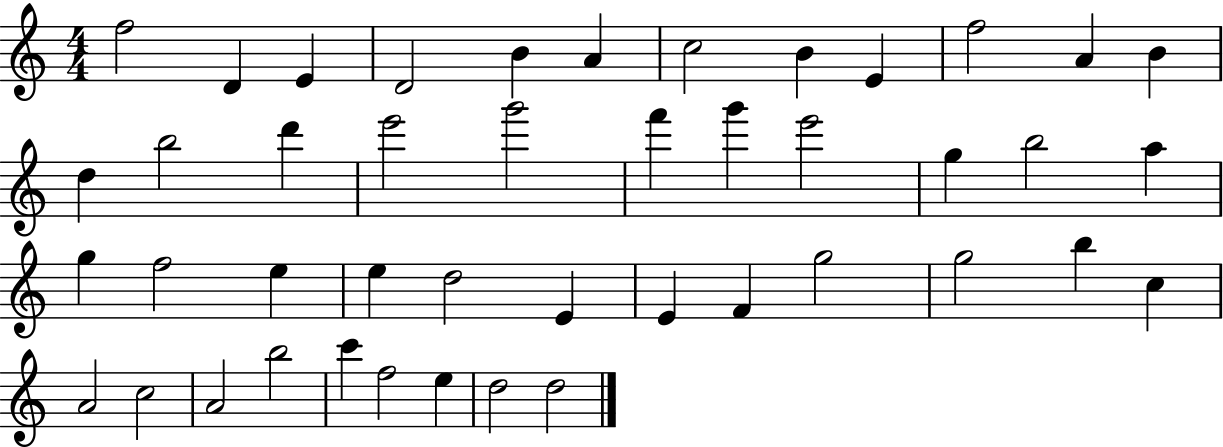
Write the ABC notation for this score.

X:1
T:
M:4/4
L:1/8
K:C
f4 D2 E2 | D4 B2 A2 | c4 B2 E2 | f4 A2 B2 |
d2 b4 d'2 | e'4 g'4 | f'2 g'2 e'4 | g2 b4 a2 |
g2 f4 e2 | e2 d4 E2 | E2 F2 g4 | g4 b2 c2 |
A4 c4 | A4 b4 | c'2 f4 e2 | d4 d4 |]